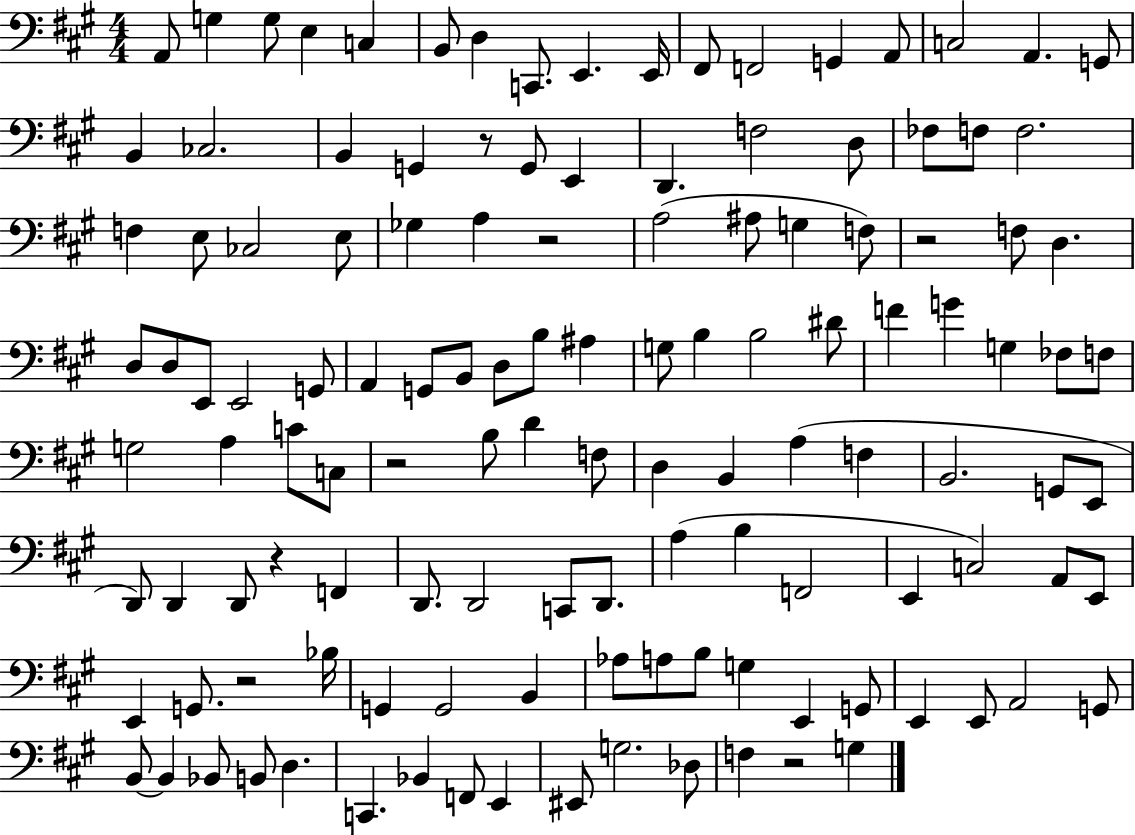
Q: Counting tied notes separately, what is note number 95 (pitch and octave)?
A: G2